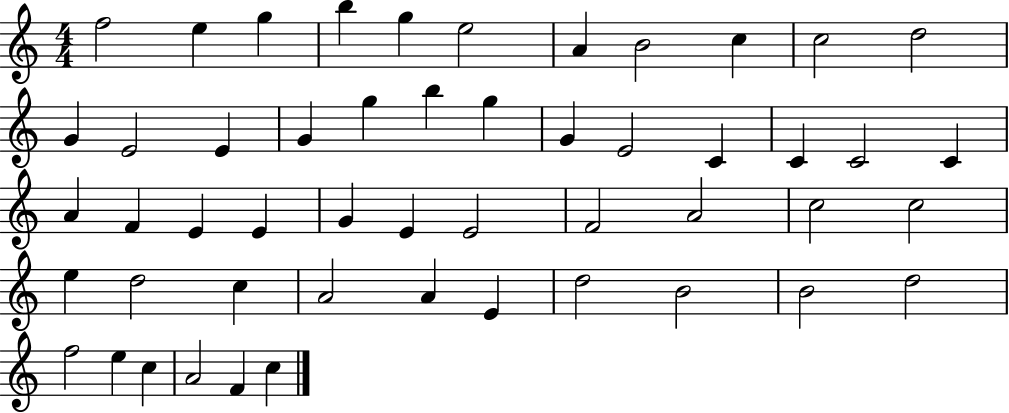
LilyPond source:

{
  \clef treble
  \numericTimeSignature
  \time 4/4
  \key c \major
  f''2 e''4 g''4 | b''4 g''4 e''2 | a'4 b'2 c''4 | c''2 d''2 | \break g'4 e'2 e'4 | g'4 g''4 b''4 g''4 | g'4 e'2 c'4 | c'4 c'2 c'4 | \break a'4 f'4 e'4 e'4 | g'4 e'4 e'2 | f'2 a'2 | c''2 c''2 | \break e''4 d''2 c''4 | a'2 a'4 e'4 | d''2 b'2 | b'2 d''2 | \break f''2 e''4 c''4 | a'2 f'4 c''4 | \bar "|."
}